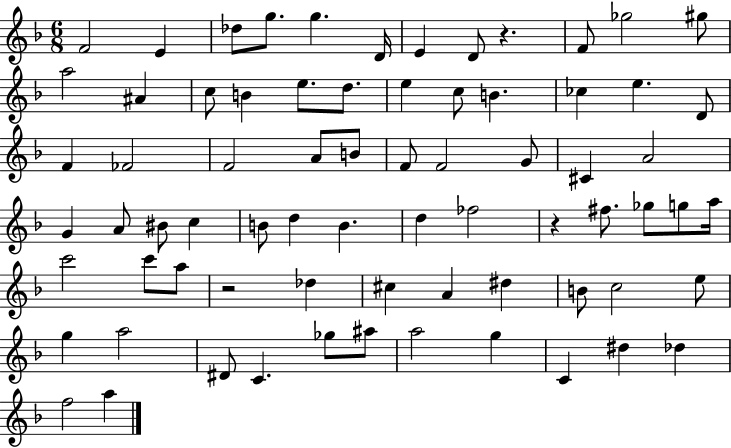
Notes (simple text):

F4/h E4/q Db5/e G5/e. G5/q. D4/s E4/q D4/e R/q. F4/e Gb5/h G#5/e A5/h A#4/q C5/e B4/q E5/e. D5/e. E5/q C5/e B4/q. Cb5/q E5/q. D4/e F4/q Fb4/h F4/h A4/e B4/e F4/e F4/h G4/e C#4/q A4/h G4/q A4/e B#4/e C5/q B4/e D5/q B4/q. D5/q Fb5/h R/q F#5/e. Gb5/e G5/e A5/s C6/h C6/e A5/e R/h Db5/q C#5/q A4/q D#5/q B4/e C5/h E5/e G5/q A5/h D#4/e C4/q. Gb5/e A#5/e A5/h G5/q C4/q D#5/q Db5/q F5/h A5/q